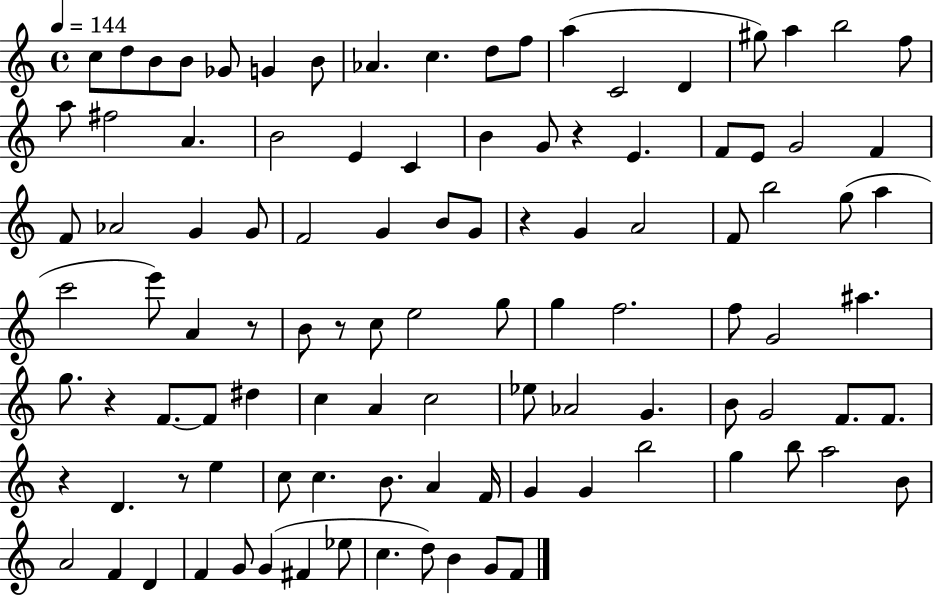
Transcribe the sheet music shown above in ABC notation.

X:1
T:
M:C
L:1/8
Q:1/4=144
K:C
c d B B _G =G2 B | _A3 c3 d f | (a2 C4 D2 | ^g) a2 b4 f |
a ^f4 A3 | B4 E2 C2 | B2 G z2 E3 | F E G4 F2 |
F _A4 G2 G | F4 G2 B G | z2 G2 A4 | F b4 (g a2 |
c'4 e') A2 z | B z c e4 g | g2 f6 | f G4 ^a3 |
g3/2 z2 F3/2- F ^d2 | c2 A2 c4 | _e _A4 G3 | B G4 F3/2 F3/2 |
z2 D3 z e2 | c c3 B3/2 A2 F/2 | G2 G2 b4 | g2 b a4 B |
A4 F2 D2 | F2 G (G2 ^F2 _e | c3 d) B2 G F |]